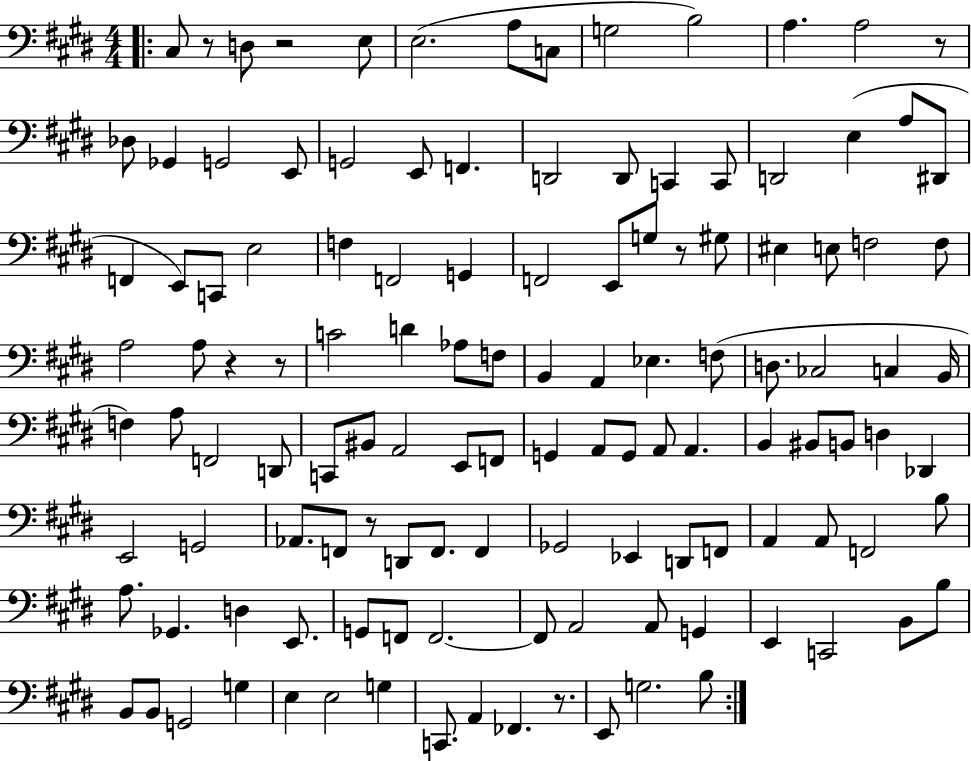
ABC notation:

X:1
T:
M:4/4
L:1/8
K:E clef=bass
|: C, z =D, z4 E, | (E,6 A, =C, | =G,4 B,4) | A,3 A,4 z |
_D, _G,,2 =G,,4 E,, | =G,,4 E,, =F,,3 | =D,,4 =D,, =C,,2 =C,, | =D,,4 (E,2 A, ^D,, |
=F,,2 E,,) =C,, E,4 | =F,2 =F,,4 =G,,2 | =F,,4 E,, =G, z ^G, | ^E,2 =E, =F,4 =F, |
A,4 A, z2 z | =C4 =D2 _A, =F, | B,,2 A,,2 _E,3 (=F, | =D,3/2 _C,4 =C,2 B,,/2 |
=F,2) A, =F,,4 =D,, | =C,, ^B,, A,,4 E,, =F,, | =G,,2 A,, =G,, A,, A,,3 | B,,2 ^B,, =B,, =D,2 _D,,2 |
E,,4 =G,,4 | _A,,3/2 =F,, z =D,, =F,,3/2 =F,,2 | _G,,4 _E,,2 =D,, =F,, | A,,2 A,, =F,,4 B, |
A,3/2 _G,,3 =D,2 E,,3/2 | =G,, =F,, =F,,6- | =F,, A,,4 A,, =G,,2 | E,,2 =C,,4 B,, B, |
B,, B,, =G,,4 =G,2 | E,2 E,4 =G,2 | =C,,3/2 A,,2 _F,,3 z3/2 | E,, =G,6 B, :|